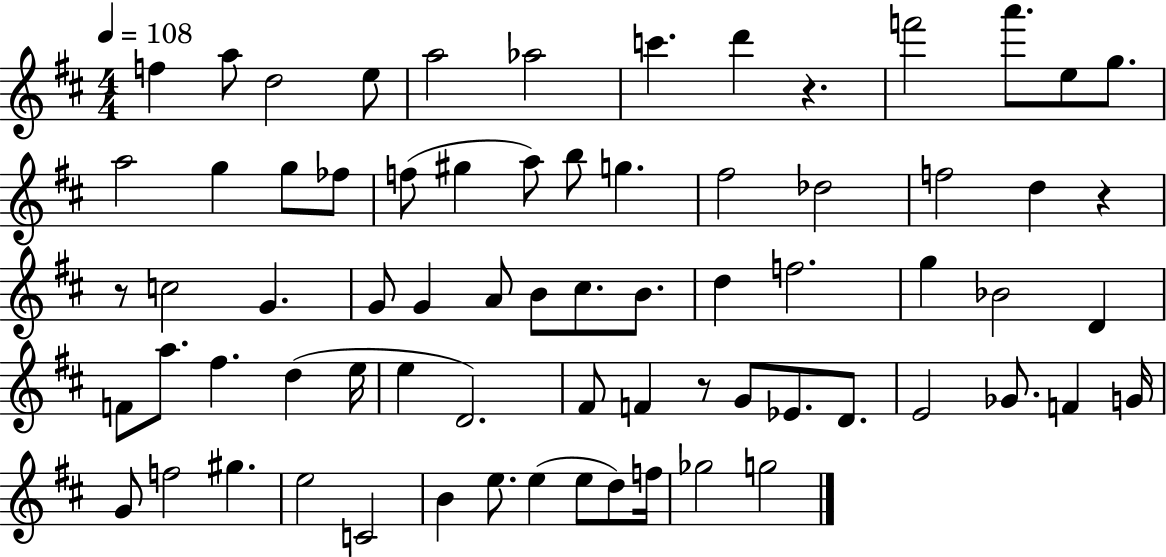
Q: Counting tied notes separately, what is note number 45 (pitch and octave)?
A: D4